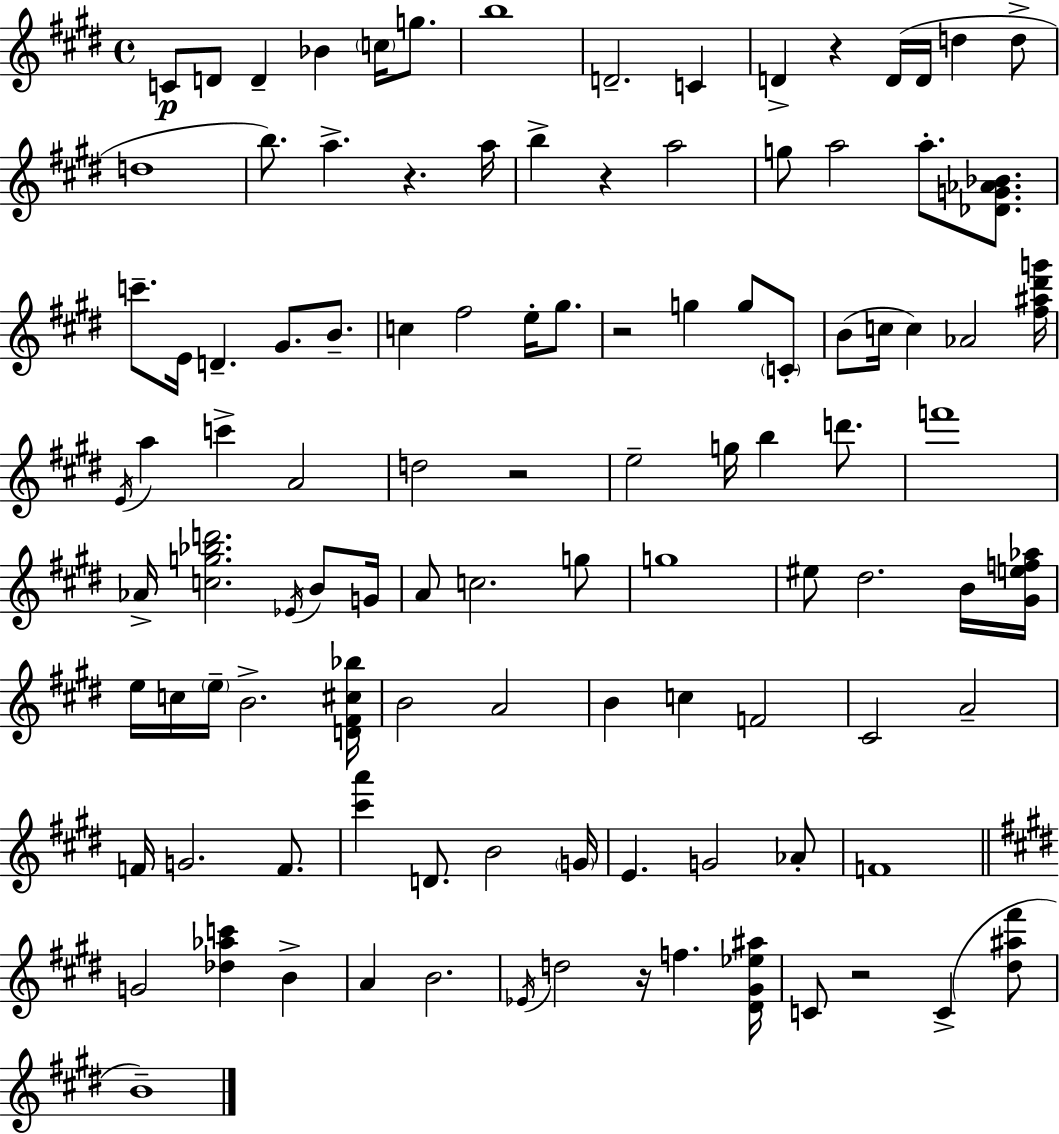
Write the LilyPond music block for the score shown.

{
  \clef treble
  \time 4/4
  \defaultTimeSignature
  \key e \major
  c'8\p d'8 d'4-- bes'4 \parenthesize c''16 g''8. | b''1 | d'2.-- c'4 | d'4-> r4 d'16( d'16 d''4 d''8-> | \break d''1 | b''8.) a''4.-> r4. a''16 | b''4-> r4 a''2 | g''8 a''2 a''8.-. <des' g' aes' bes'>8. | \break c'''8.-- e'16 d'4.-- gis'8. b'8.-- | c''4 fis''2 e''16-. gis''8. | r2 g''4 g''8 \parenthesize c'8-. | b'8( c''16 c''4) aes'2 <fis'' ais'' dis''' g'''>16 | \break \acciaccatura { e'16 } a''4 c'''4-> a'2 | d''2 r2 | e''2-- g''16 b''4 d'''8. | f'''1 | \break aes'16-> <c'' g'' bes'' d'''>2. \acciaccatura { ees'16 } b'8 g'16 | a'8 c''2. g''8 | g''1 | eis''8 dis''2. b'16 <gis' e'' f'' aes''>16 | \break e''16 c''16 \parenthesize e''16-- b'2.-> <d' fis' cis'' bes''>16 | b'2 a'2 | b'4 c''4 f'2 | cis'2 a'2-- | \break f'16 g'2. f'8. | <cis''' a'''>4 d'8. b'2 \parenthesize g'16 | e'4. g'2 aes'8-. | f'1 | \break \bar "||" \break \key e \major g'2 <des'' aes'' c'''>4 b'4-> | a'4 b'2. | \acciaccatura { ees'16 } d''2 r16 f''4. <dis' gis' ees'' ais''>16 | c'8 r2 c'4->( <dis'' ais'' fis'''>8 | \break b'1--) | \bar "|."
}